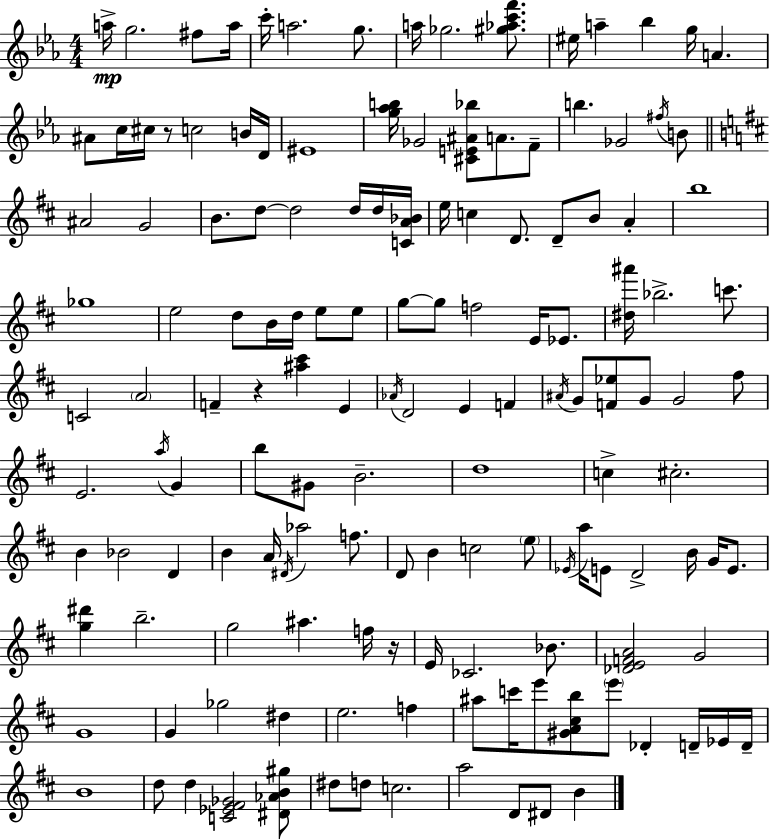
A5/s G5/h. F#5/e A5/s C6/s A5/h. G5/e. A5/s Gb5/h. [G#5,Ab5,C6,F6]/e. E#5/s A5/q Bb5/q G5/s A4/q. A#4/e C5/s C#5/s R/e C5/h B4/s D4/s E#4/w [G5,Ab5,B5]/s Gb4/h [C#4,E4,A#4,Bb5]/e A4/e. F4/e B5/q. Gb4/h {F#5/s} B4/e A#4/h G4/h B4/e. D5/e D5/h D5/s D5/s [C4,A4,Bb4]/s E5/s C5/q D4/e. D4/e B4/e A4/q B5/w Gb5/w E5/h D5/e B4/s D5/s E5/e E5/e G5/e G5/e F5/h E4/s Eb4/e. [D#5,A#6]/s Bb5/h. C6/e. C4/h A4/h F4/q R/q [A#5,C#6]/q E4/q {Ab4/s} D4/h E4/q F4/q {A#4/s} G4/e [F4,Eb5]/e G4/e G4/h F#5/e E4/h. {A5/s} G4/q B5/e G#4/e B4/h. D5/w C5/q C#5/h. B4/q Bb4/h D4/q B4/q A4/s {D#4/s} Ab5/h F5/e. D4/e B4/q C5/h E5/e {Eb4/s} A5/s E4/e D4/h B4/s G4/s E4/e. [G5,D#6]/q B5/h. G5/h A#5/q. F5/s R/s E4/s Cb4/h. Bb4/e. [Db4,E4,F4,A4]/h G4/h G4/w G4/q Gb5/h D#5/q E5/h. F5/q A#5/e C6/s E6/e [G#4,A4,C#5,B5]/e E6/e Db4/q D4/s Eb4/s D4/s B4/w D5/e D5/q [C4,Eb4,F#4,Gb4]/h [D#4,Ab4,B4,G#5]/e D#5/e D5/e C5/h. A5/h D4/e D#4/e B4/q